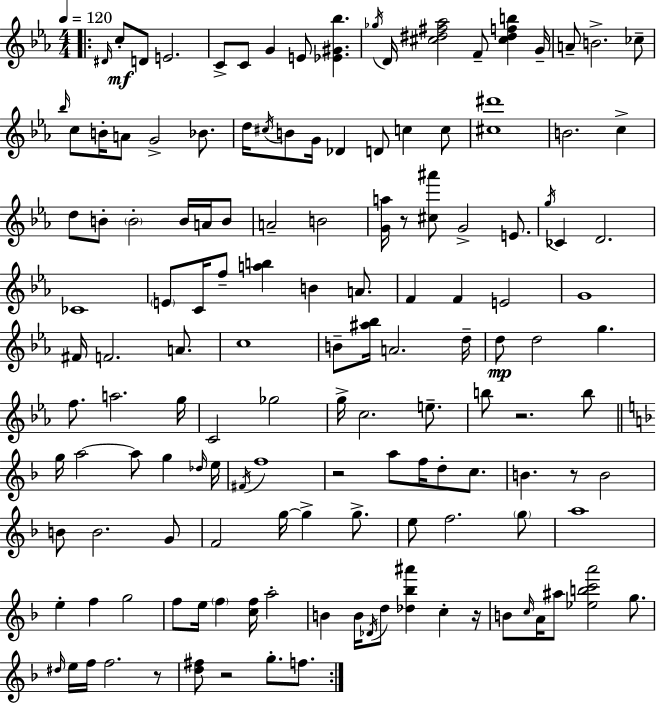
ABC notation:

X:1
T:
M:4/4
L:1/8
Q:1/4=120
K:Cm
|: {^D/2} !mf!.c =D =E6 | !accent!C C G2 =E [_E^Gb]3 | {/_g/2} D/2 [^c^d^fa]4 !tenuto!=F [^c^d=f=b]2 !tenuto!=G/2 | !tenuto!=A !accent!=B6 !tenuto!_c |
{b/2} c .=B/2 =A !accent!G4 _B3/2 | d/2 {/^c/2} =B G/2 _D2 =D =c2 =c | [^c^d']8 | =B6 !accent!c2 |
d .=B .=B4 =B/2 =A/2 =B | !tenuto!=A4 =B4 | [G=a]/2 z [^c^a'] !accent!G4 =E3/2 | {/g/2} _C2 D6 |
_C8 | =E C/2 !tenuto!f [=a=b]2 =B2 =A3/2 | F2 F2 =E4 | G8 |
^F/2 =F6 =A3/2 | c8 | !tenuto!=B [^a_b]/2 =A6 !tenuto!d/2 | !mp!d d4 g3 |
f3/2 =a6 g/2 | C4 _g4 | !accent!g/2 c6 !tenuto!=e3/2 | =b z6 =b ||
K:Dm
g/2 a4- a g2 {_d/2} e/2 | {/^F/2} =f8 | z4 a f/2 .d c3/2 | =B3 z =B4 |
=B =B6 G | F4 g/2- !accent!g2 !accent!g3/2 | e f6 g | a8 |
.e2 f2 g4 | f e/2 f2 [cf]/2 .a4 | =B2 =B/2 {/_D/2} =d [_d_b^a']2 .c2 z/2 | =B {c/2} A/2 ^a [_e=bc'=a']4 g3/2 |
{^d/2} e/2 f/2 f6 z | [d^f] z4 .g3/2 =f3/2 :|